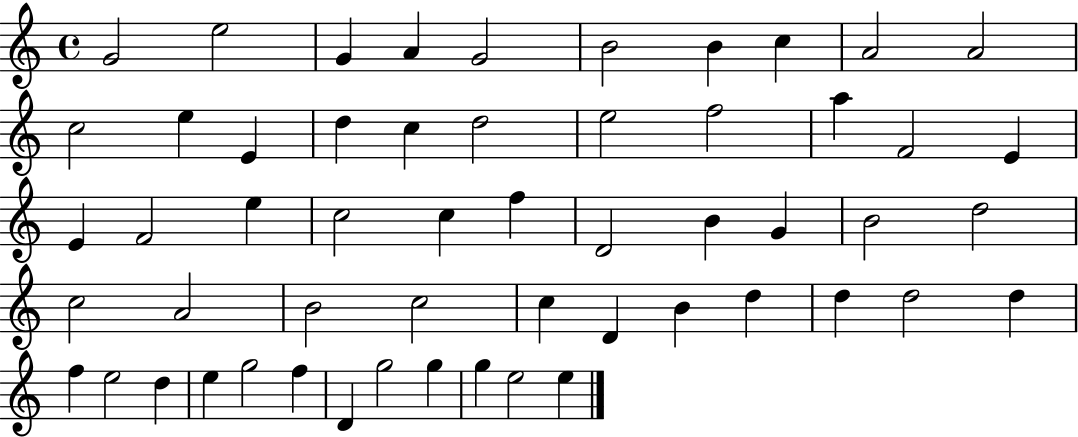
X:1
T:
M:C
L:1/8
K:C
G4 e4 | G2 A2 G4 | B4 B2 c2 | A4 A4 |
c4 e2 E2 | d2 c2 d4 | e4 f4 | a2 F4 E2 |
E2 F4 e2 | c4 c2 f2 | D4 B2 G2 | B4 d4 |
c4 A4 | B4 c4 | c2 D2 B2 d2 | d2 d4 d2 |
f2 e4 d2 | e2 g4 f2 | D2 g4 g2 | g2 e4 e2 |]